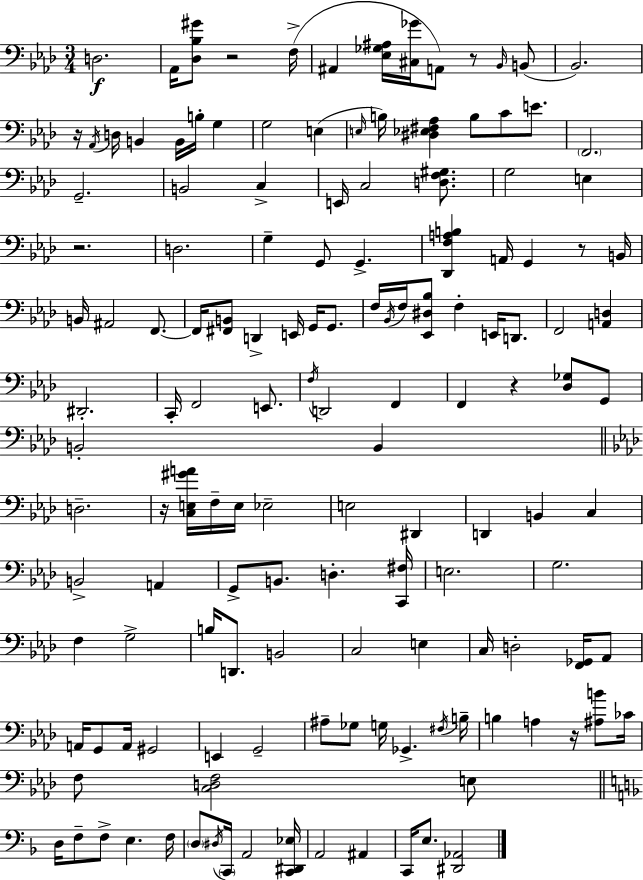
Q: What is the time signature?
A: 3/4